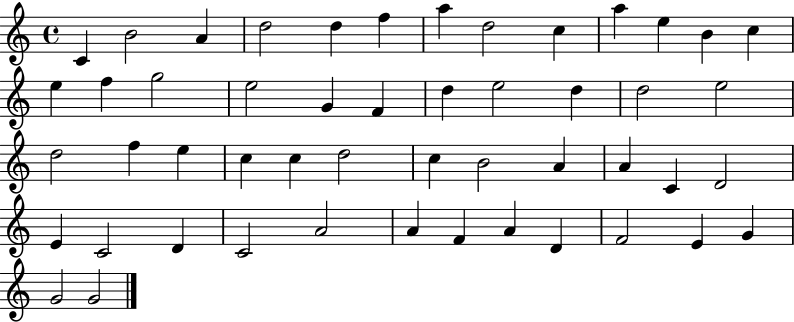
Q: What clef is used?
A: treble